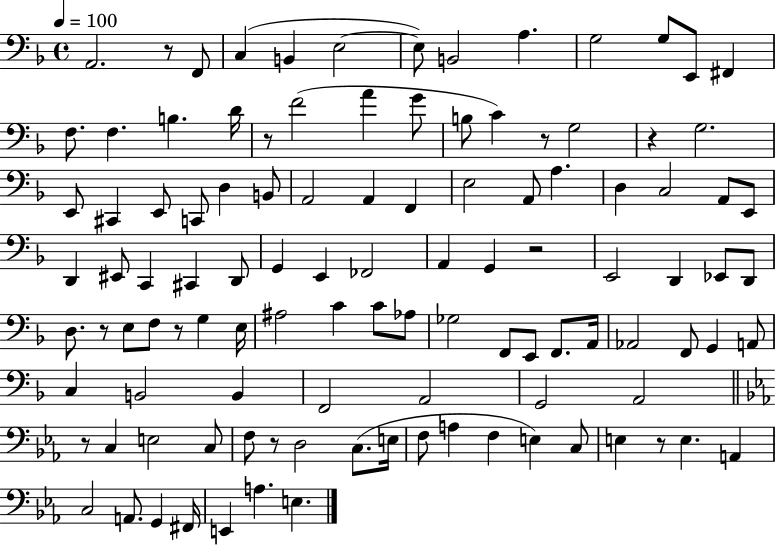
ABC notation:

X:1
T:
M:C
L:1/8
Q:1/4=100
K:F clef=bass
A,,6 z F,, | (C,2 =B,,2 E,4- | E,) =B,,4 A,3 | G,4 G, E,, ^F,,2 |
F,3/2 F,3 =B,3 D/2 | z (F4 A2 G | =B, C2) z G,4 | z2 G,6 |
E,, ^C,,2 E,, =C,, D,2 =B,, | A,,4 A,,2 F,,2 | E,4 A,, A,3 | D,2 C,4 A,, E,, |
D,,2 ^E,, C,,2 ^C,,2 D,, | G,,2 E,,2 _F,,4 | A,,2 G,,2 z4 | E,,4 D,,2 _E,, D,, |
D,3/2 z E, F, z G,2 E,/2 | ^A,4 C2 C _A, | _G,4 F,, E,, F,,3/2 A,,/2 | _A,,4 F,, G,,2 =A,, |
C,2 =B,,4 =B,,2 | F,,4 A,,4 | G,,4 A,,4 ||
K:Cm clef=bass
z C,2 =E,4 C, | F, z D,4 (C,3/2 =E,/2 | F, =A,2 F,2 =E,2) C, | =E,2 z =E,3 =A,,2 |
C,4 =A,,3/2 G,,2 ^F,,/2 | =E,,2 =A,3 =E,3 |]